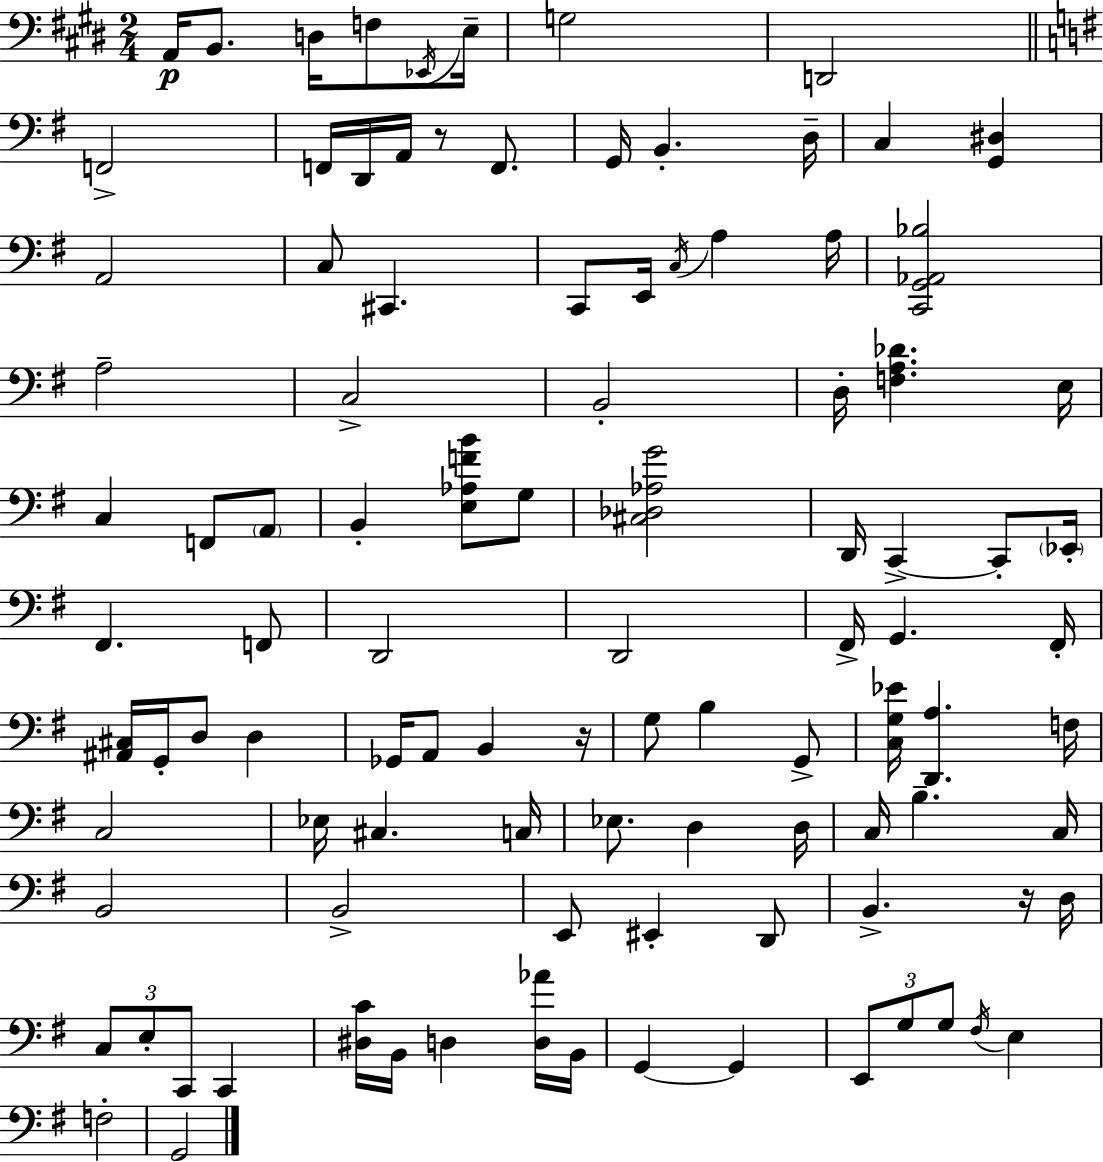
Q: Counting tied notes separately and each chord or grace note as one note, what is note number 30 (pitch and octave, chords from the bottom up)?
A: B2